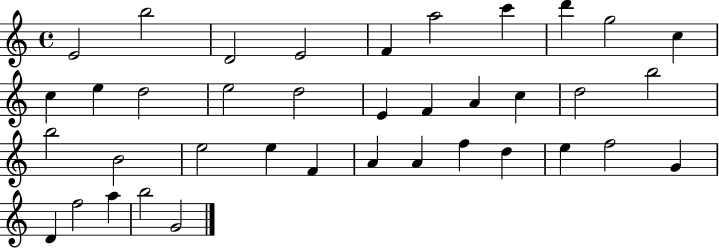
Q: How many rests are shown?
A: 0